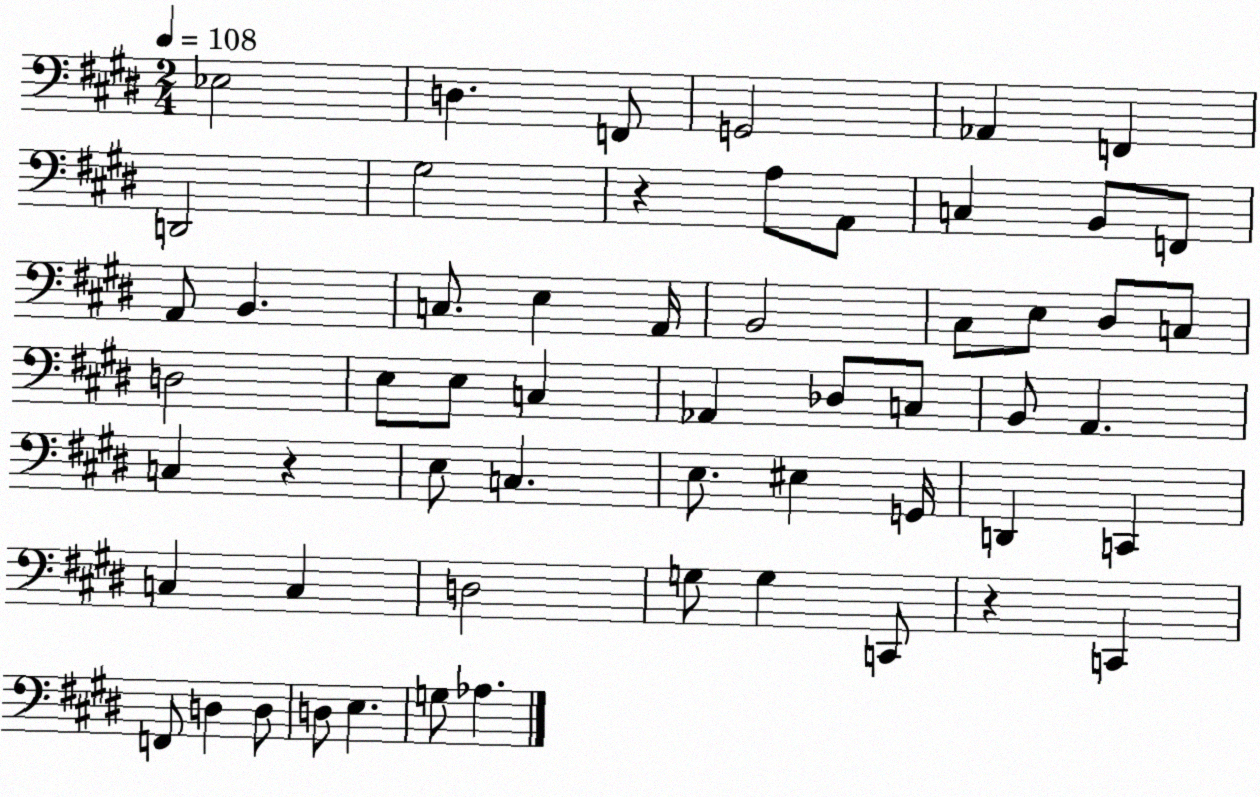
X:1
T:
M:2/4
L:1/8
Q:1/4=108
K:E clef=bass
_E,4 | =D,3 =F,, | =G,,4 | _A,,2 =F,,2 |
=D,,4 | G,4 | z2 A, A,, | =C,2 B,, =F,, |
A,, B,,3 | =C,3/2 E,2 A,,/2 | B,,4 | C, E, D, =C, |
=D,4 | E, E, =C,2 | _A,,2 _D, =C, | B,, A,,3 |
=C,2 z2 | E, =C,3 | E,3/2 ^E,2 =G,,/2 | =D,,2 =C,,2 |
=C,2 =C,2 | =D,4 | =G, =G,2 =C,, | z2 =C,,2 |
=F,, =D,2 =D, | =D, E,3 | =G, _A,3 |]